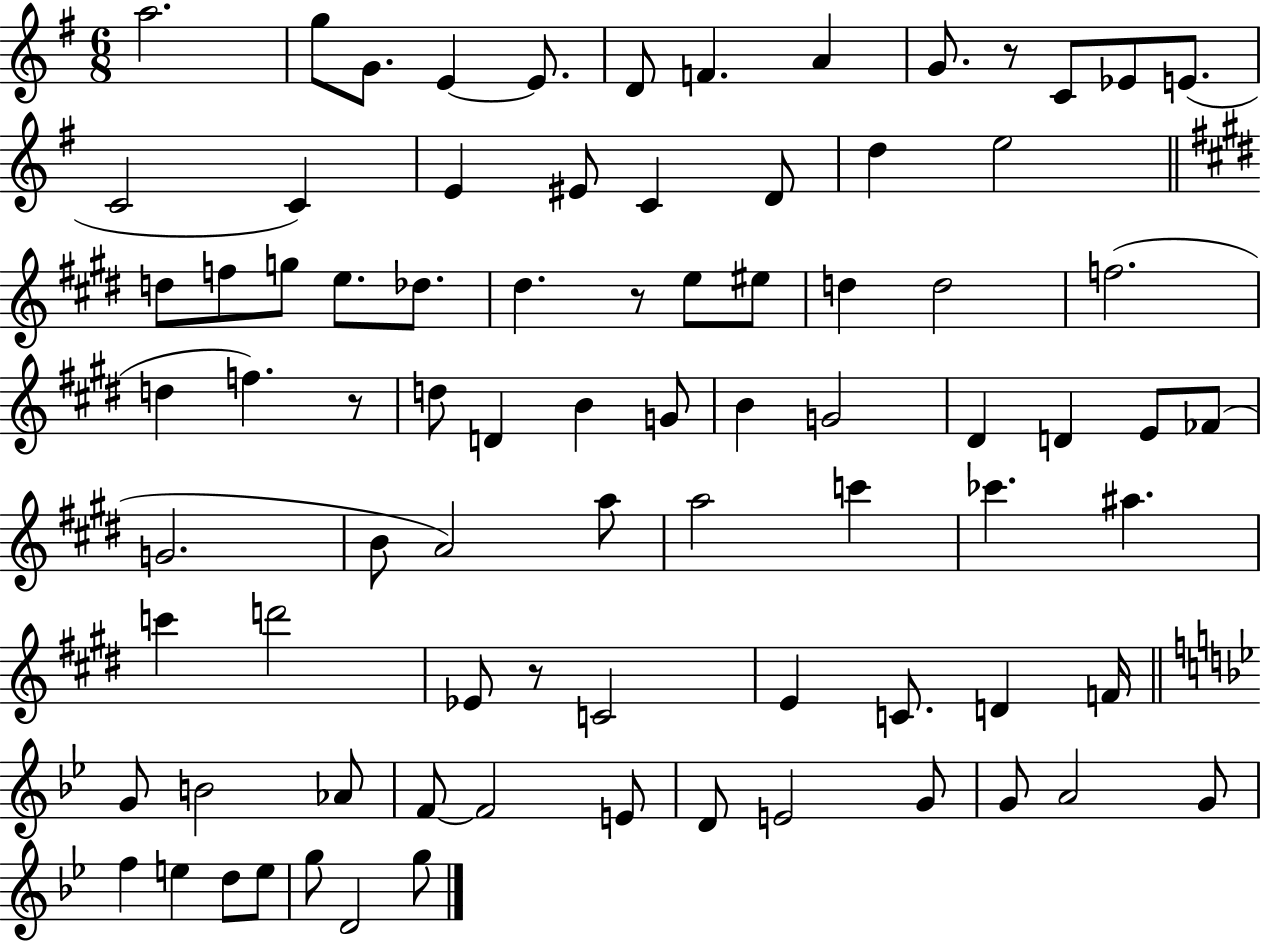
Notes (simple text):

A5/h. G5/e G4/e. E4/q E4/e. D4/e F4/q. A4/q G4/e. R/e C4/e Eb4/e E4/e. C4/h C4/q E4/q E#4/e C4/q D4/e D5/q E5/h D5/e F5/e G5/e E5/e. Db5/e. D#5/q. R/e E5/e E#5/e D5/q D5/h F5/h. D5/q F5/q. R/e D5/e D4/q B4/q G4/e B4/q G4/h D#4/q D4/q E4/e Fb4/e G4/h. B4/e A4/h A5/e A5/h C6/q Cb6/q. A#5/q. C6/q D6/h Eb4/e R/e C4/h E4/q C4/e. D4/q F4/s G4/e B4/h Ab4/e F4/e F4/h E4/e D4/e E4/h G4/e G4/e A4/h G4/e F5/q E5/q D5/e E5/e G5/e D4/h G5/e